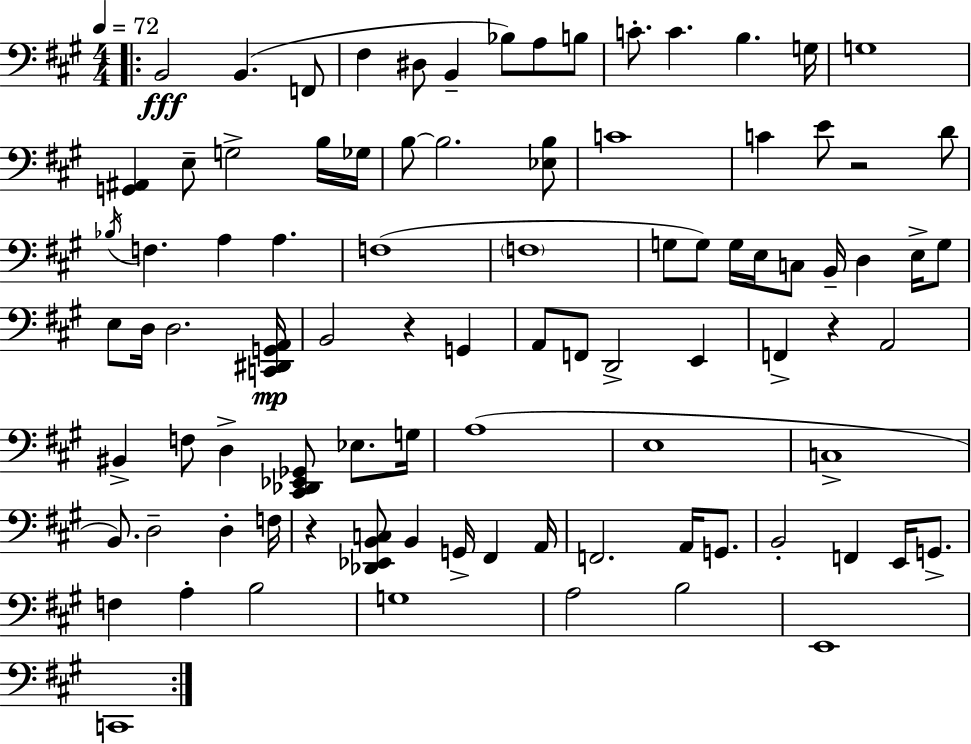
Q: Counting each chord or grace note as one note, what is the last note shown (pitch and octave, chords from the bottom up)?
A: C2